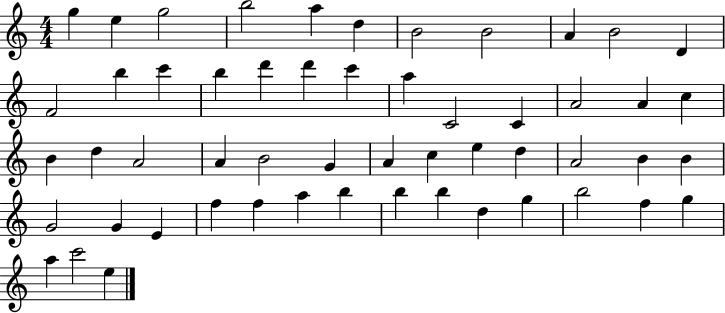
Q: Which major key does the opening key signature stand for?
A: C major